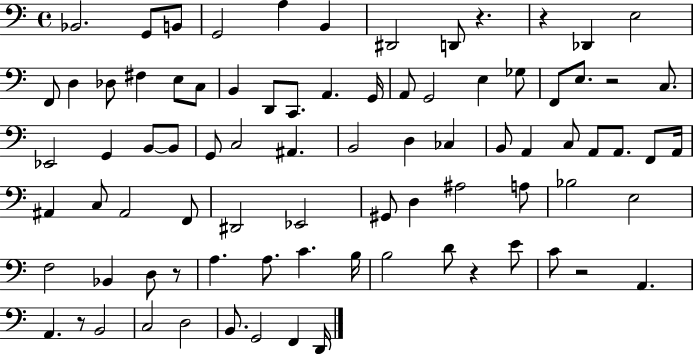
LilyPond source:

{
  \clef bass
  \time 4/4
  \defaultTimeSignature
  \key c \major
  bes,2. g,8 b,8 | g,2 a4 b,4 | dis,2 d,8 r4. | r4 des,4 e2 | \break f,8 d4 des8 fis4 e8 c8 | b,4 d,8 c,8. a,4. g,16 | a,8 g,2 e4 ges8 | f,8 e8. r2 c8. | \break ees,2 g,4 b,8~ b,8 | g,8 c2 ais,4. | b,2 d4 ces4 | b,8 a,4 c8 a,8 a,8. f,8 a,16 | \break ais,4 c8 ais,2 f,8 | dis,2 ees,2 | gis,8 d4 ais2 a8 | bes2 e2 | \break f2 bes,4 d8 r8 | a4. a8. c'4. b16 | b2 d'8 r4 e'8 | c'8 r2 a,4. | \break a,4. r8 b,2 | c2 d2 | b,8. g,2 f,4 d,16 | \bar "|."
}